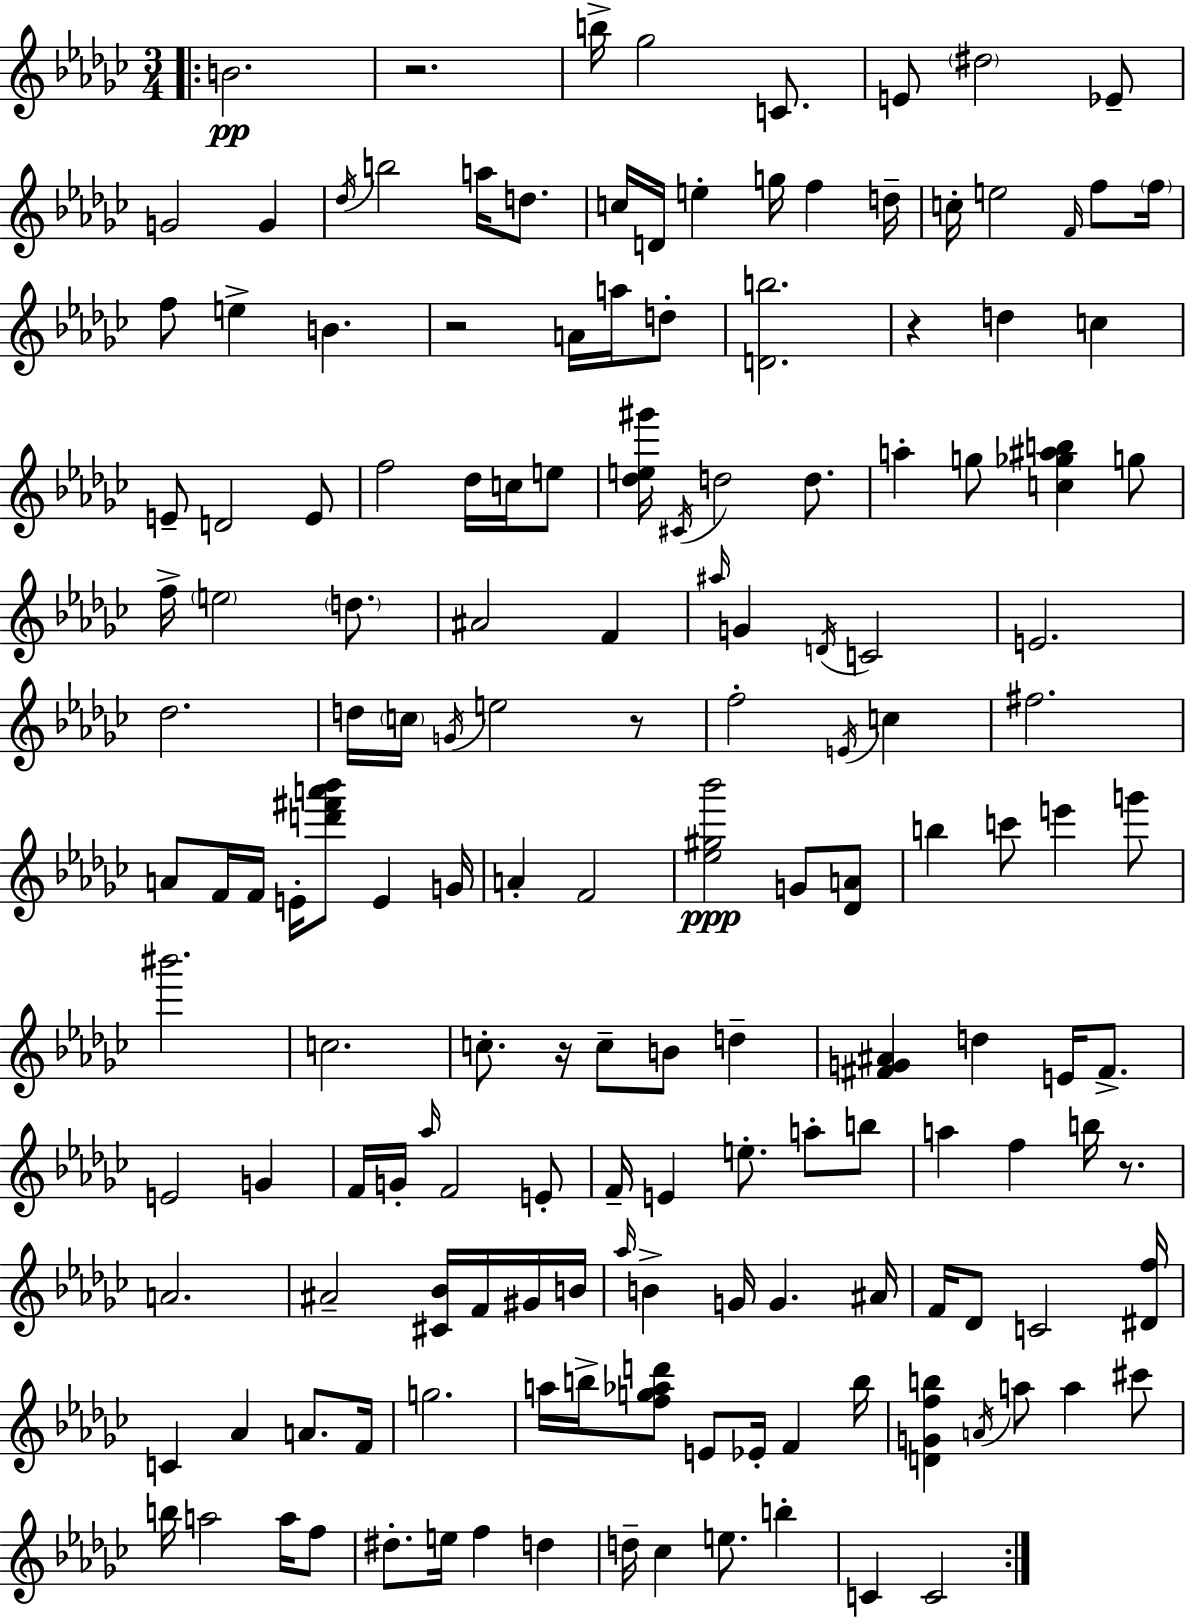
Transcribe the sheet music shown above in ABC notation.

X:1
T:
M:3/4
L:1/8
K:Ebm
|: !pp!=B6 | z6 | !accent!=b/2 g4 =C3/2 | =E ^d4 !tenuto!_E |
=G4 =G2 | {/d/2} =b4 =a/2 =d3/2 | =c/2 =D/2 .=e2 =g/2 f2 !tenuto!=d/2 | .=c/2 =e4 {F/2} f f/2 |
f !accent!=e2 =B3 | z4 =A/2 =a/2 .=d | [=D=b]6 | z2 =d2 =c2 |
!tenuto!=E =D4 =E | f4 d/2 =c/2 =e | [d=e^g']/2 {/^C/2} =d4 =d3/2 | .=a2 =g [=c_g^a=b]2 =g |
!accent!f/2 =e4 =d3/2 | ^A4 F2 | {^a/2} =G2 {/=D/2} =C4 | =E6 |
d6 | =d/2 =c/2 {/=G/2} =e4 z | .f4 {/=E/2} =c2 | ^f6 |
=A F/2 F/2 .=E/2 [=d'^f'=a'b'] =E2 =G/2 | .=A2 F4 | !ppp![e^gb']4 =G [D=A] | =b2 =c' =e'2 =g' |
^b'6 | =c6 | .=c3/2 z/2 !tenuto!=c =B !tenuto!=d2 | [^F=G^A]2 =d2 =E/2 !accent!^F3/2 |
=E4 =G2 | F/2 .=G/2 {a/2} F4 .=E | !tenuto!F/2 =E2 .=e3/2 .=a =b | =a2 f2 =b/2 z3/2 |
=A6 | !tenuto!^A4 [^CB]/2 F/2 ^G/2 =B/2 | {a/2} !accent!=B2 =G/2 =G3 ^A/2 | F/2 D =C4 [^Df]/2 |
=C2 A2 =A3/2 F/2 | =g6 | =a/2 !accent!=b/2 [f=g_a=d'] =E ._E/2 F2 =b/2 | [=D=Gf=b]2 {/=A/2} =a =a2 ^c' |
=b/2 =a4 =a/2 f | .^d3/2 =e/2 f2 =d2 | !tenuto!=d/2 c2 =e3/2 .=b2 | =C2 =C4 :|